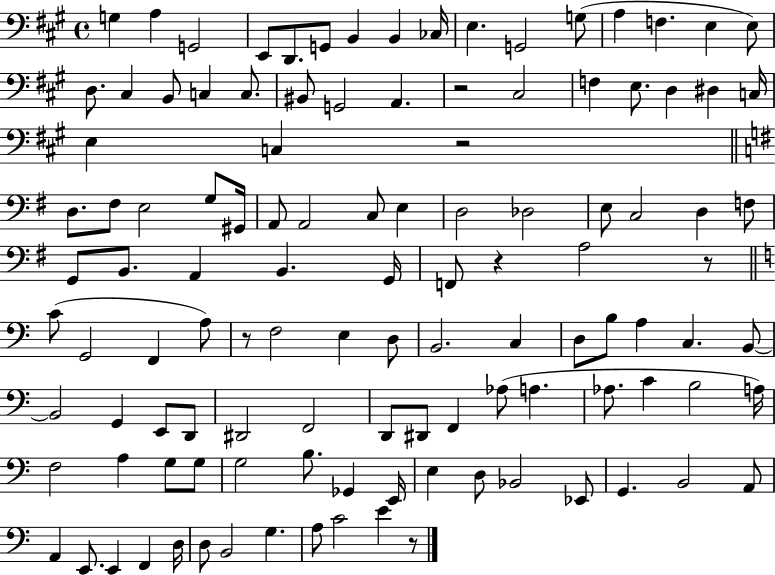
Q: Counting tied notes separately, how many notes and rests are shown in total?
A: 115